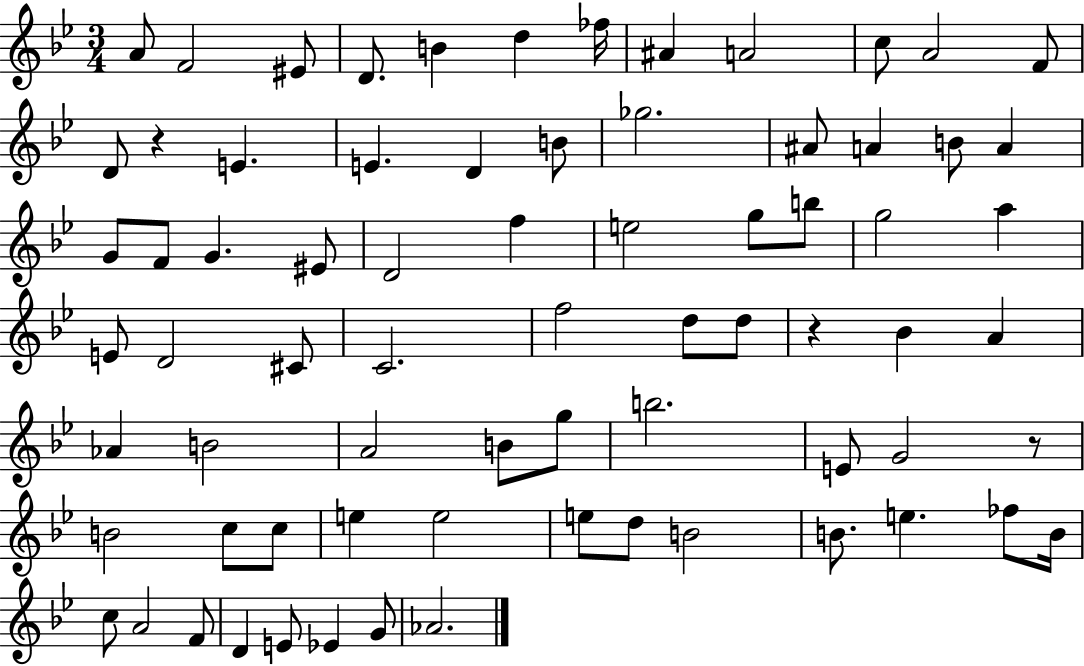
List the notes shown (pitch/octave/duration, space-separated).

A4/e F4/h E#4/e D4/e. B4/q D5/q Fb5/s A#4/q A4/h C5/e A4/h F4/e D4/e R/q E4/q. E4/q. D4/q B4/e Gb5/h. A#4/e A4/q B4/e A4/q G4/e F4/e G4/q. E#4/e D4/h F5/q E5/h G5/e B5/e G5/h A5/q E4/e D4/h C#4/e C4/h. F5/h D5/e D5/e R/q Bb4/q A4/q Ab4/q B4/h A4/h B4/e G5/e B5/h. E4/e G4/h R/e B4/h C5/e C5/e E5/q E5/h E5/e D5/e B4/h B4/e. E5/q. Fb5/e B4/s C5/e A4/h F4/e D4/q E4/e Eb4/q G4/e Ab4/h.